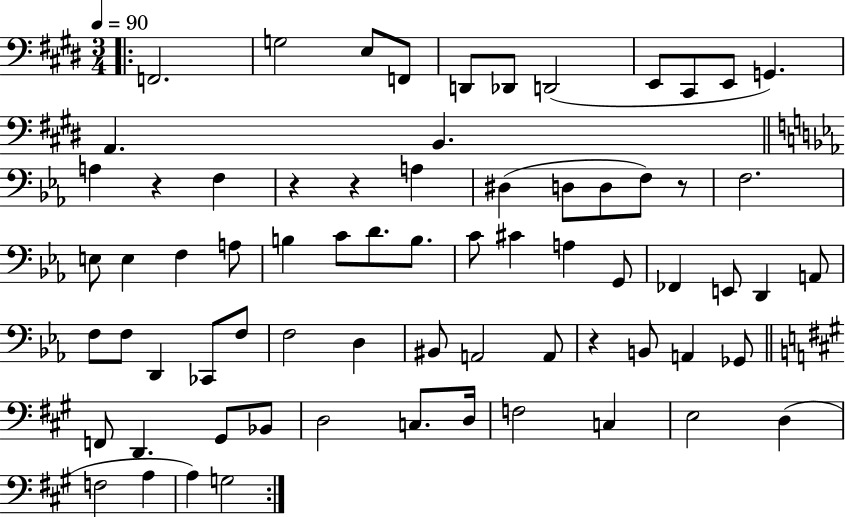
F2/h. G3/h E3/e F2/e D2/e Db2/e D2/h E2/e C#2/e E2/e G2/q. A2/q. B2/q. A3/q R/q F3/q R/q R/q A3/q D#3/q D3/e D3/e F3/e R/e F3/h. E3/e E3/q F3/q A3/e B3/q C4/e D4/e. B3/e. C4/e C#4/q A3/q G2/e Fb2/q E2/e D2/q A2/e F3/e F3/e D2/q Cb2/e F3/e F3/h D3/q B#2/e A2/h A2/e R/q B2/e A2/q Gb2/e F2/e D2/q. G#2/e Bb2/e D3/h C3/e. D3/s F3/h C3/q E3/h D3/q F3/h A3/q A3/q G3/h